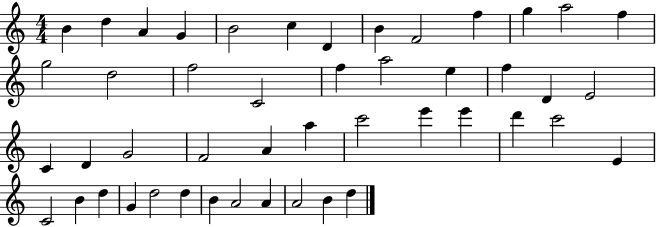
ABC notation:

X:1
T:
M:4/4
L:1/8
K:C
B2 d2 A2 G2 | B4 c2 D2 | B2 F4 f2 | g2 a4 f2 |
g4 d4 | f4 C4 | f2 a4 e2 | f2 D2 E4 |
C2 D2 G4 | F4 A2 a2 | c'4 e'2 e'2 | d'2 c'4 E2 |
C4 B2 d2 | G2 d4 d2 | B2 A4 A2 | A4 B2 d2 |]